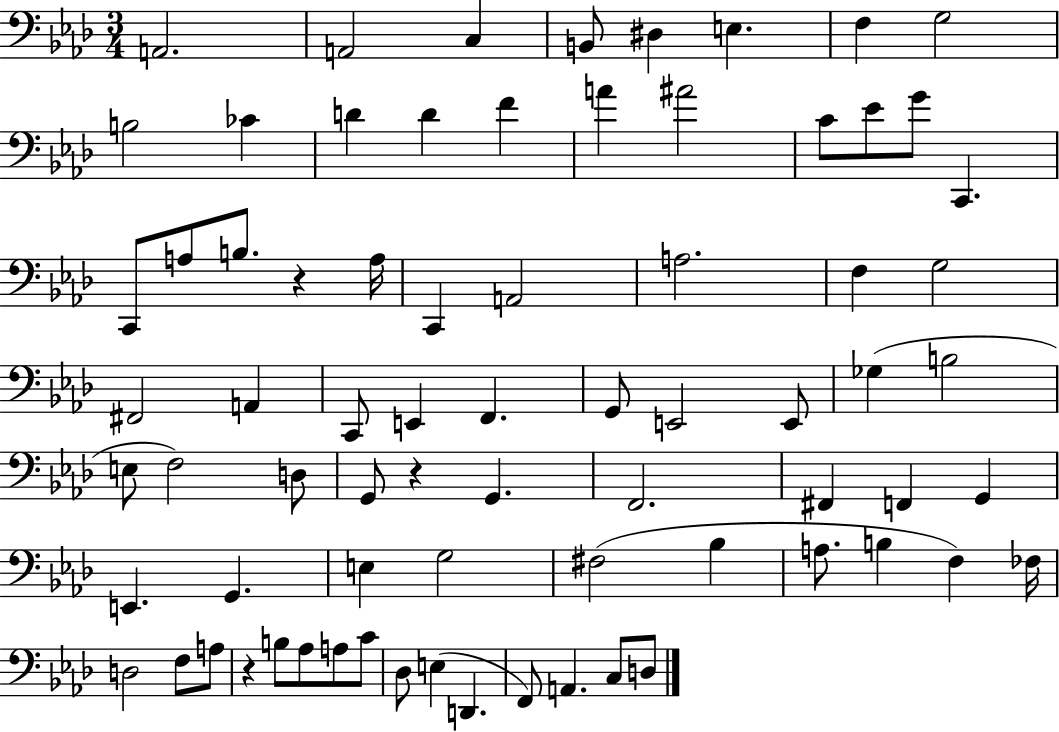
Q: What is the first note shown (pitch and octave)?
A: A2